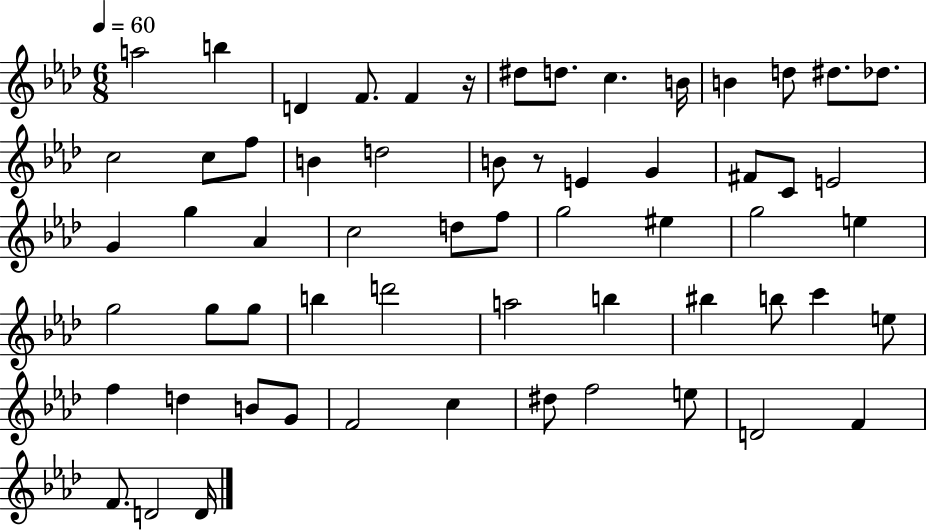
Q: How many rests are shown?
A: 2